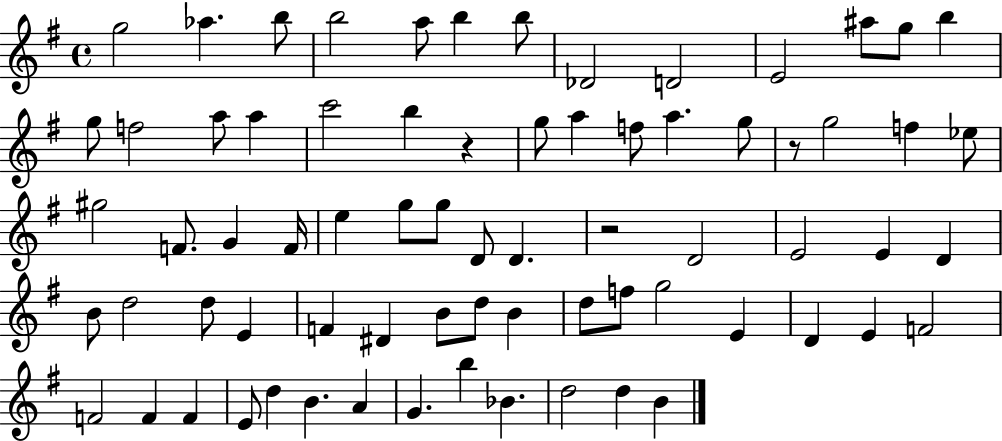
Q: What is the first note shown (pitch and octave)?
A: G5